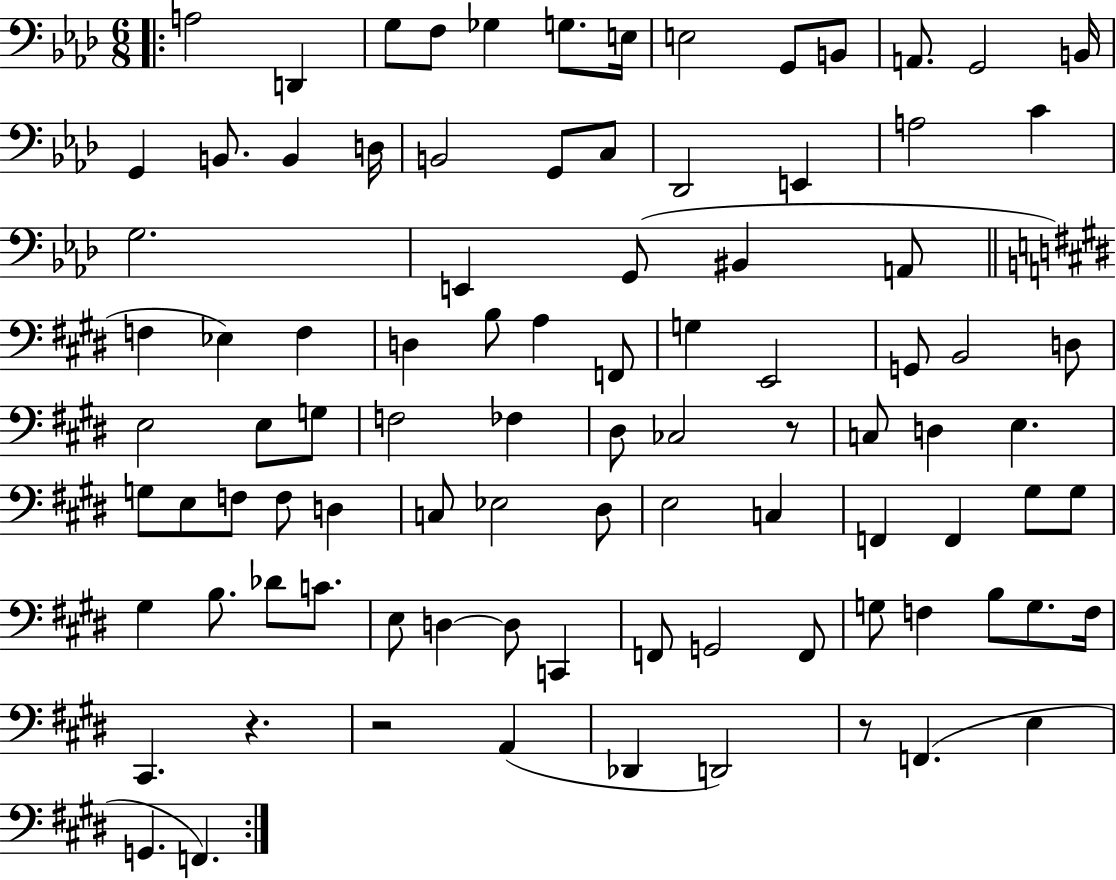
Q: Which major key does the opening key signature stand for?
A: Ab major